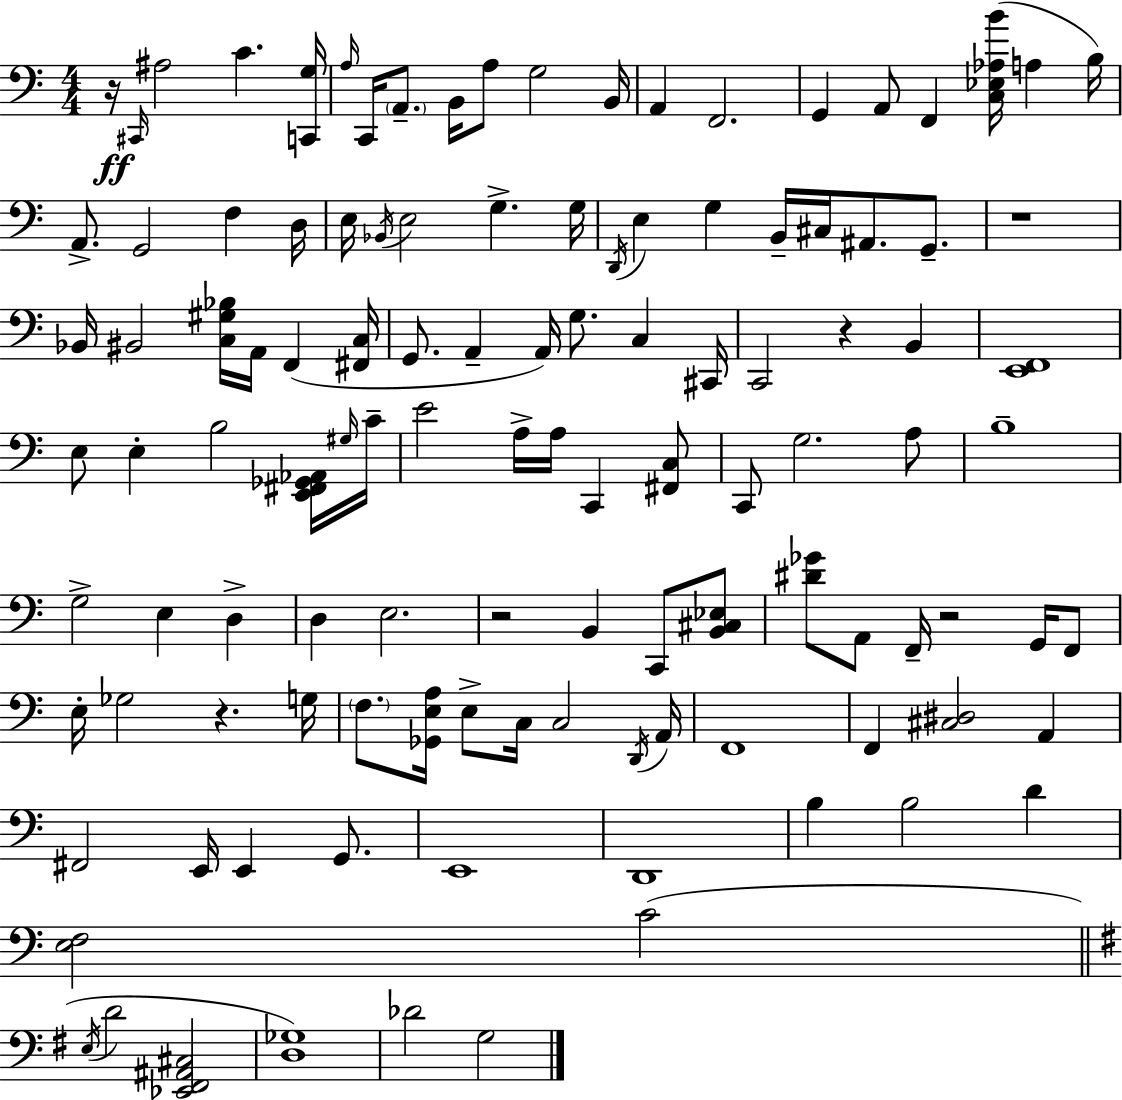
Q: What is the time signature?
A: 4/4